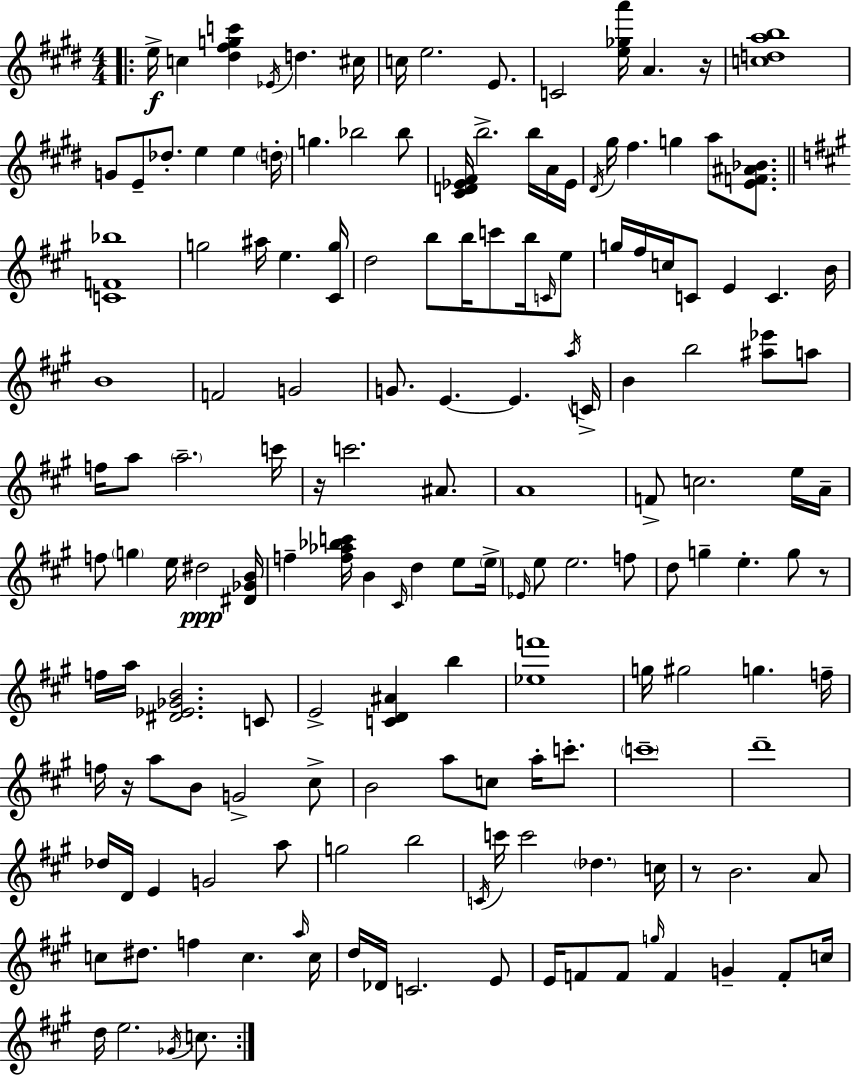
E5/s C5/q [D#5,F#5,G5,C6]/q {Eb4/s} D5/q. C#5/s C5/s E5/h. E4/e. C4/h [E5,Gb5,A6]/s A4/q. R/s [C5,D5,A5,B5]/w G4/e E4/e Db5/e. E5/q E5/q D5/s G5/q. Bb5/h Bb5/e [C#4,D4,Eb4,F#4]/s B5/h. B5/s A4/s Eb4/s {D#4/s} G#5/s F#5/q. G5/q A5/e [E4,F4,A#4,Bb4]/e. [C4,F4,Bb5]/w G5/h A#5/s E5/q. [C#4,G5]/s D5/h B5/e B5/s C6/e B5/s {C4/s} E5/e G5/s F#5/s C5/s C4/e E4/q C4/q. B4/s B4/w F4/h G4/h G4/e. E4/q. E4/q. {A5/s} C4/s B4/q B5/h [A#5,Eb6]/e A5/e F5/s A5/e A5/h. C6/s R/s C6/h. A#4/e. A4/w F4/e C5/h. E5/s A4/s F5/e G5/q E5/s D#5/h [D#4,Gb4,B4]/s F5/q [F5,Ab5,Bb5,C6]/s B4/q {C#4/s} D5/q E5/e E5/s {Eb4/s} E5/e E5/h. F5/e D5/e G5/q E5/q. G5/e R/e F5/s A5/s [D#4,Eb4,Gb4,B4]/h. C4/e E4/h [C4,D4,A#4]/q B5/q [Eb5,F6]/w G5/s G#5/h G5/q. F5/s F5/s R/s A5/e B4/e G4/h C#5/e B4/h A5/e C5/e A5/s C6/e. C6/w D6/w Db5/s D4/s E4/q G4/h A5/e G5/h B5/h {C4/s} C6/s C6/h Db5/q. C5/s R/e B4/h. A4/e C5/e D#5/e. F5/q C5/q. {A5/s} C5/s D5/s Db4/s C4/h. E4/e E4/s F4/e F4/e {G5/s} F4/q G4/q F4/e C5/s D5/s E5/h. {Gb4/s} C5/e.